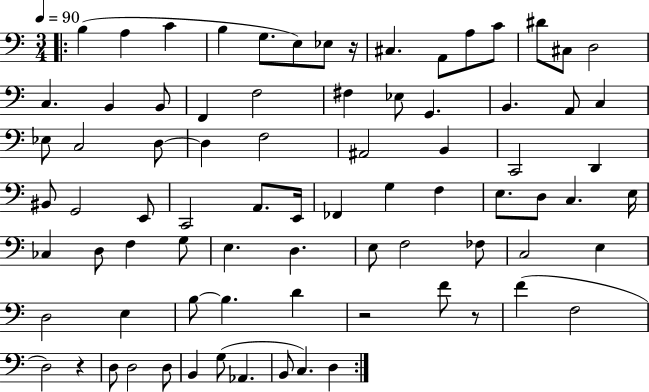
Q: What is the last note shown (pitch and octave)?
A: D3